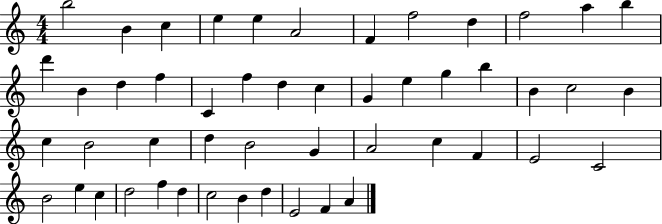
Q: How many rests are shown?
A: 0